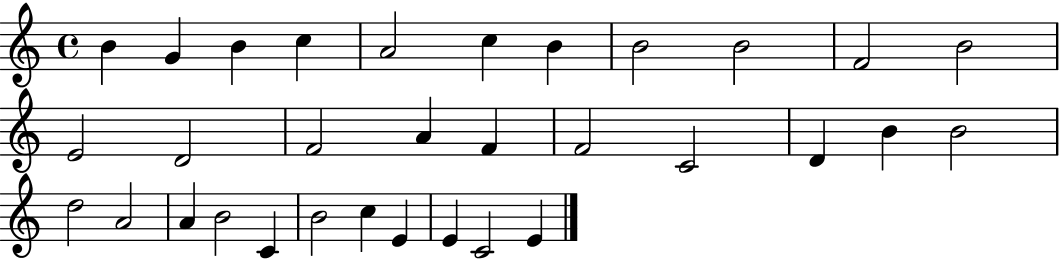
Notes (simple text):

B4/q G4/q B4/q C5/q A4/h C5/q B4/q B4/h B4/h F4/h B4/h E4/h D4/h F4/h A4/q F4/q F4/h C4/h D4/q B4/q B4/h D5/h A4/h A4/q B4/h C4/q B4/h C5/q E4/q E4/q C4/h E4/q